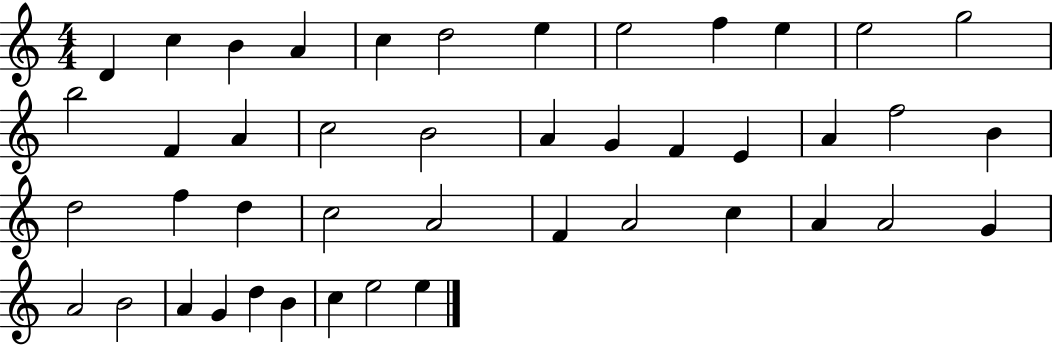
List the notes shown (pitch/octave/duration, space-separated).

D4/q C5/q B4/q A4/q C5/q D5/h E5/q E5/h F5/q E5/q E5/h G5/h B5/h F4/q A4/q C5/h B4/h A4/q G4/q F4/q E4/q A4/q F5/h B4/q D5/h F5/q D5/q C5/h A4/h F4/q A4/h C5/q A4/q A4/h G4/q A4/h B4/h A4/q G4/q D5/q B4/q C5/q E5/h E5/q